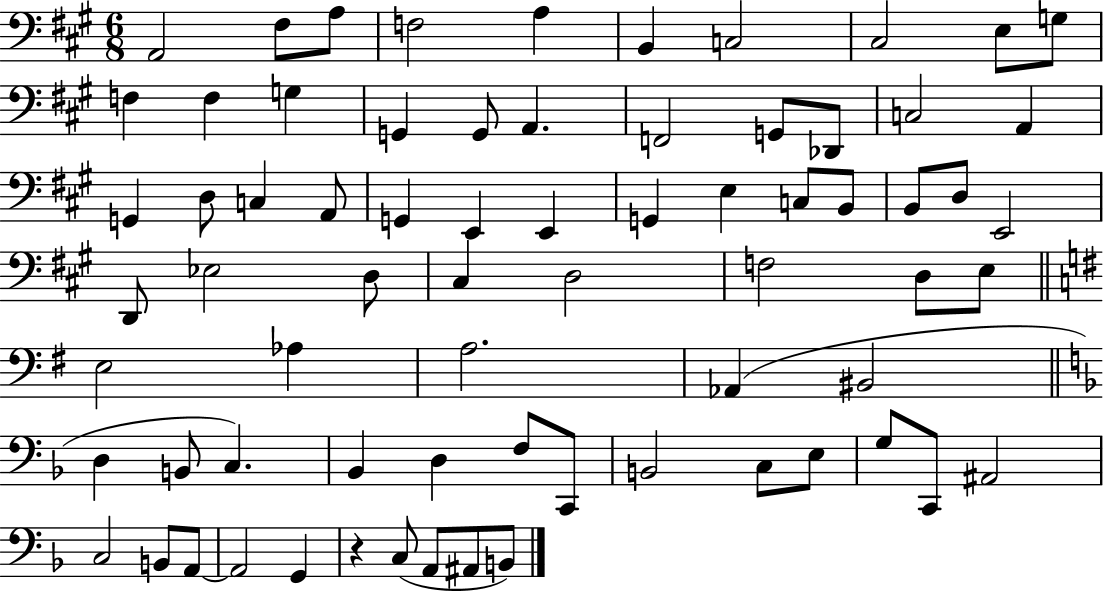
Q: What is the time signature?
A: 6/8